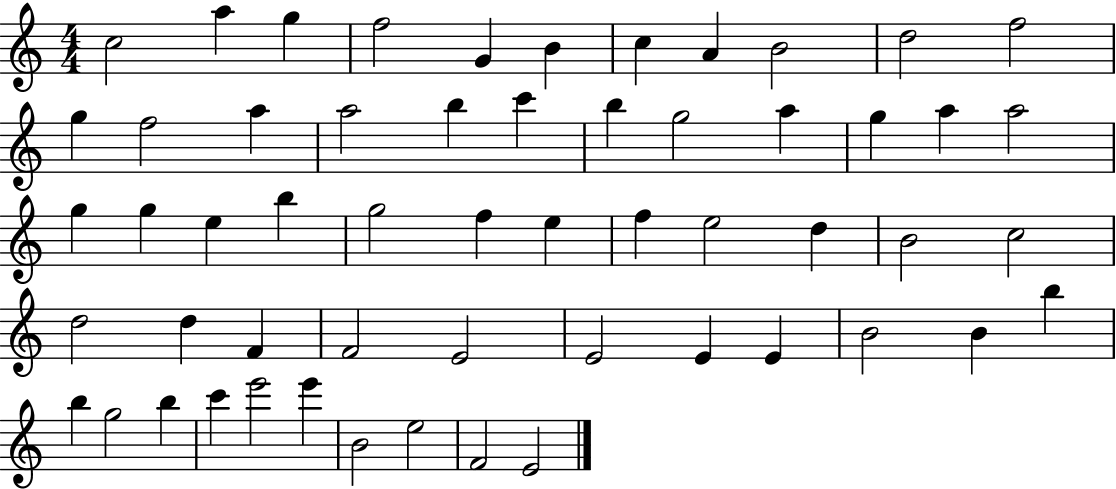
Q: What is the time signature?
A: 4/4